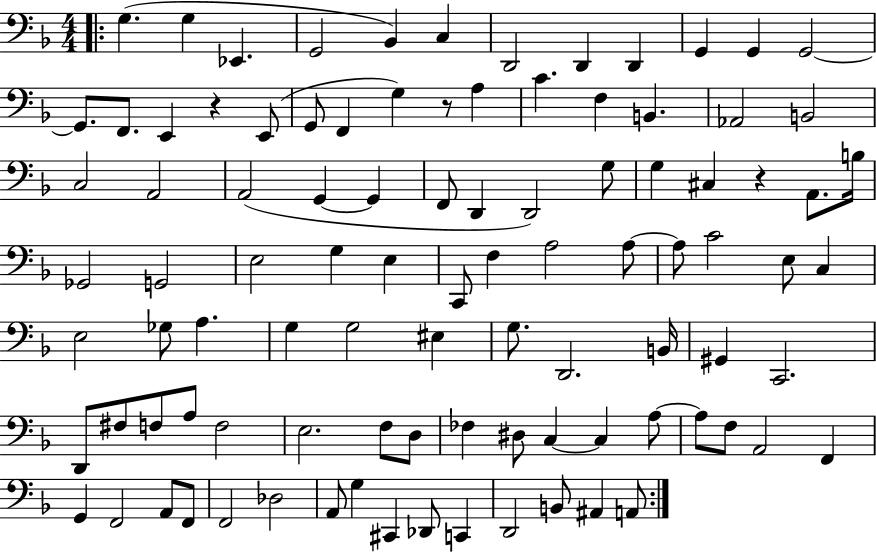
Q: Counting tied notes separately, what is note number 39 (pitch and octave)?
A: Gb2